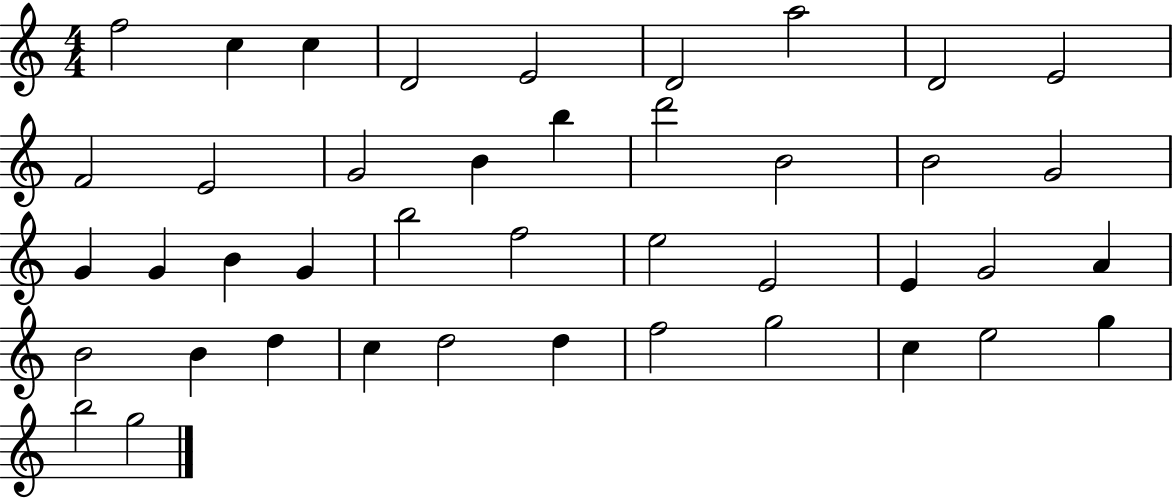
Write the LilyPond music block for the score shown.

{
  \clef treble
  \numericTimeSignature
  \time 4/4
  \key c \major
  f''2 c''4 c''4 | d'2 e'2 | d'2 a''2 | d'2 e'2 | \break f'2 e'2 | g'2 b'4 b''4 | d'''2 b'2 | b'2 g'2 | \break g'4 g'4 b'4 g'4 | b''2 f''2 | e''2 e'2 | e'4 g'2 a'4 | \break b'2 b'4 d''4 | c''4 d''2 d''4 | f''2 g''2 | c''4 e''2 g''4 | \break b''2 g''2 | \bar "|."
}